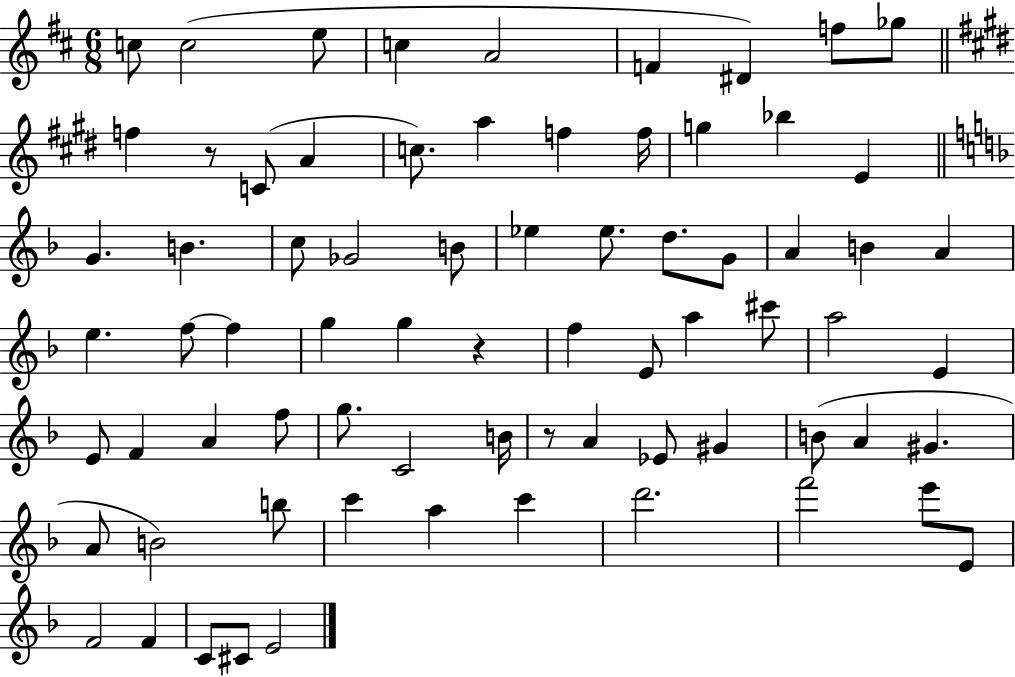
C5/e C5/h E5/e C5/q A4/h F4/q D#4/q F5/e Gb5/e F5/q R/e C4/e A4/q C5/e. A5/q F5/q F5/s G5/q Bb5/q E4/q G4/q. B4/q. C5/e Gb4/h B4/e Eb5/q Eb5/e. D5/e. G4/e A4/q B4/q A4/q E5/q. F5/e F5/q G5/q G5/q R/q F5/q E4/e A5/q C#6/e A5/h E4/q E4/e F4/q A4/q F5/e G5/e. C4/h B4/s R/e A4/q Eb4/e G#4/q B4/e A4/q G#4/q. A4/e B4/h B5/e C6/q A5/q C6/q D6/h. F6/h E6/e E4/e F4/h F4/q C4/e C#4/e E4/h